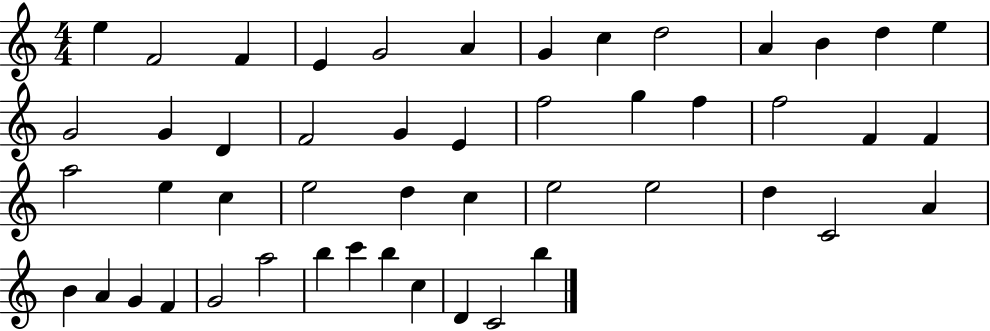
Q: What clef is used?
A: treble